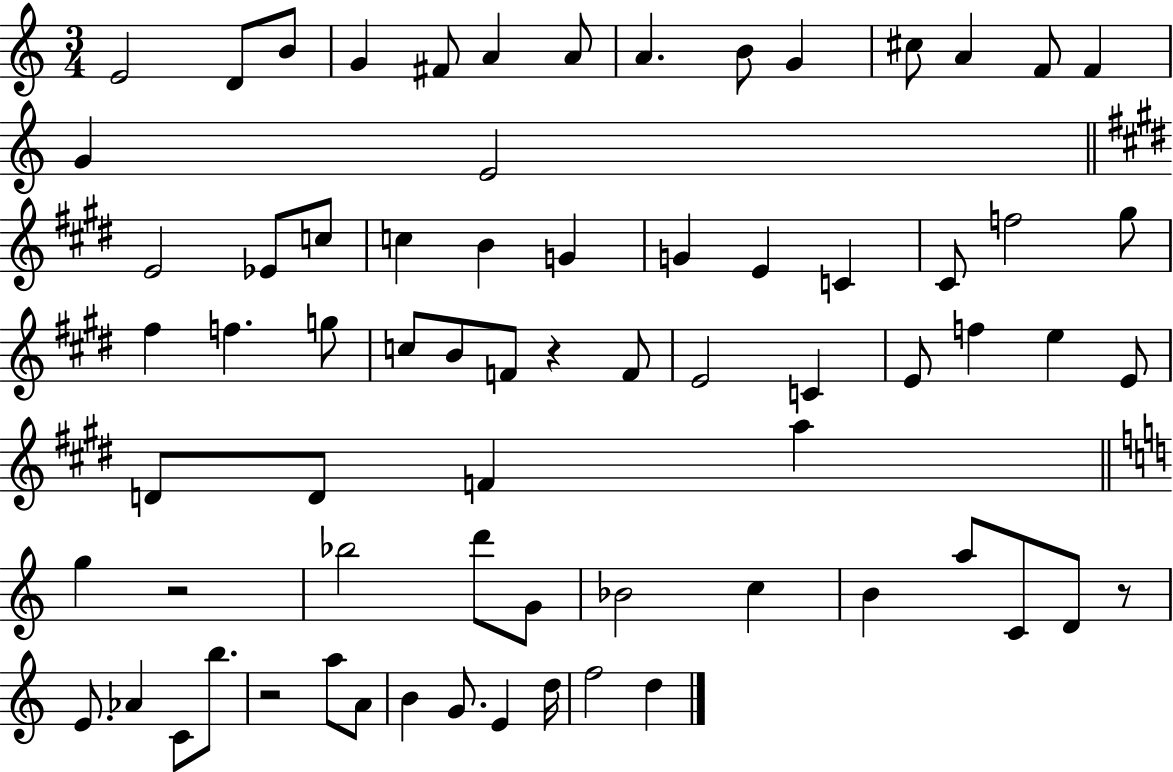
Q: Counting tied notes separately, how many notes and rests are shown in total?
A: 71